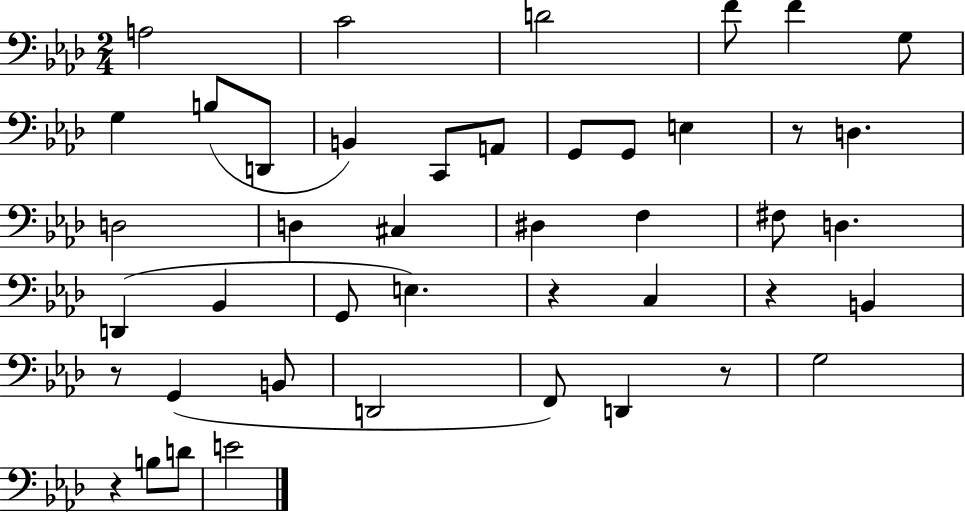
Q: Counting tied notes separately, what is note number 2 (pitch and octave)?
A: C4